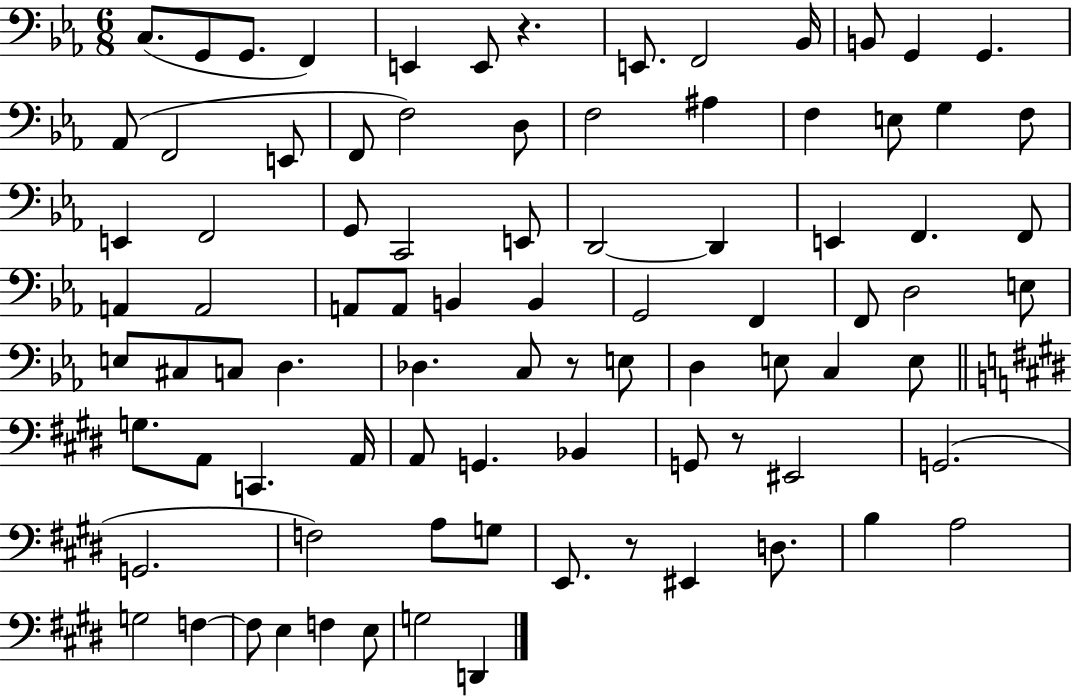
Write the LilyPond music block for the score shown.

{
  \clef bass
  \numericTimeSignature
  \time 6/8
  \key ees \major
  c8.( g,8 g,8. f,4) | e,4 e,8 r4. | e,8. f,2 bes,16 | b,8 g,4 g,4. | \break aes,8( f,2 e,8 | f,8 f2) d8 | f2 ais4 | f4 e8 g4 f8 | \break e,4 f,2 | g,8 c,2 e,8 | d,2~ d,4 | e,4 f,4. f,8 | \break a,4 a,2 | a,8 a,8 b,4 b,4 | g,2 f,4 | f,8 d2 e8 | \break e8 cis8 c8 d4. | des4. c8 r8 e8 | d4 e8 c4 e8 | \bar "||" \break \key e \major g8. a,8 c,4. a,16 | a,8 g,4. bes,4 | g,8 r8 eis,2 | g,2.( | \break g,2. | f2) a8 g8 | e,8. r8 eis,4 d8. | b4 a2 | \break g2 f4~ | f8 e4 f4 e8 | g2 d,4 | \bar "|."
}